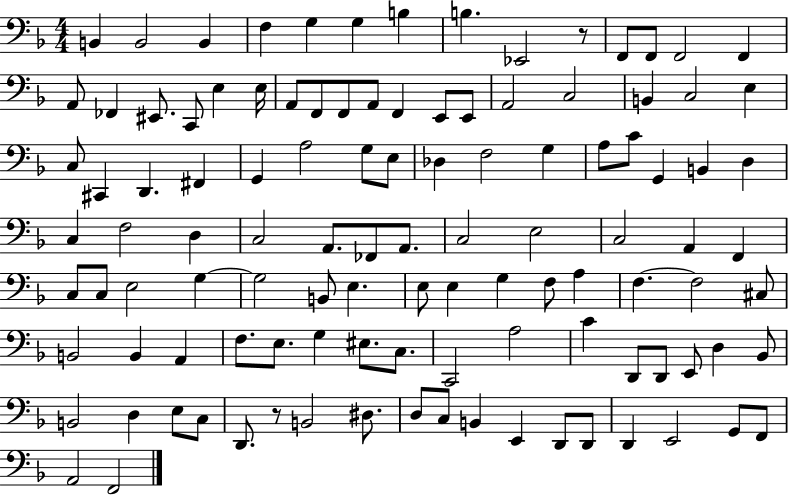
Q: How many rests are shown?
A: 2